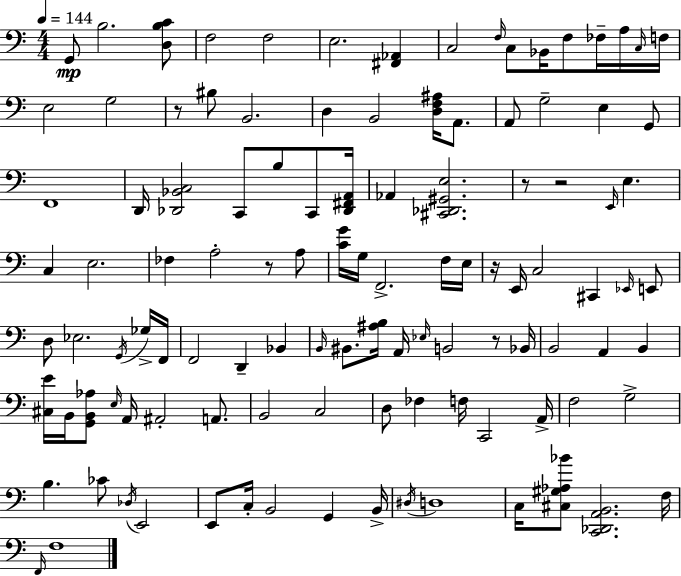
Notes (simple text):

G2/e B3/h. [D3,B3,C4]/e F3/h F3/h E3/h. [F#2,Ab2]/q C3/h {F3/s} C3/e Bb2/s F3/e Fb3/s A3/s {C3/s} F3/s E3/h G3/h R/e B#3/e B2/h. D3/q B2/h [D3,F3,A#3]/s A2/e. A2/e G3/h E3/q G2/e F2/w D2/s [Db2,Bb2,C3]/h C2/e B3/e C2/e [Db2,F#2,A2]/s Ab2/q [C#2,Db2,G#2,E3]/h. R/e R/h {E2/s} E3/q. C3/q E3/h. Fb3/q A3/h R/e A3/e [C4,G4]/s G3/s F2/h. F3/s E3/s R/s E2/s C3/h C#2/q {Eb2/s} E2/e D3/e Eb3/h. {G2/s} Gb3/s F2/s F2/h D2/q Bb2/q {B2/s} B#2/e. [A#3,B3]/s A2/s {Eb3/s} B2/h R/e Bb2/s B2/h A2/q B2/q [C#3,E4]/s B2/s [G2,B2,Ab3]/e {E3/s} A2/s A#2/h A2/e. B2/h C3/h D3/e Fb3/q F3/s C2/h A2/s F3/h G3/h B3/q. Cb4/e {Db3/s} E2/h E2/e C3/s B2/h G2/q B2/s {D#3/s} D3/w C3/s [C#3,G#3,Ab3,Bb4]/e [C2,Db2,A2,B2]/h. F3/s {F2/s} F3/w